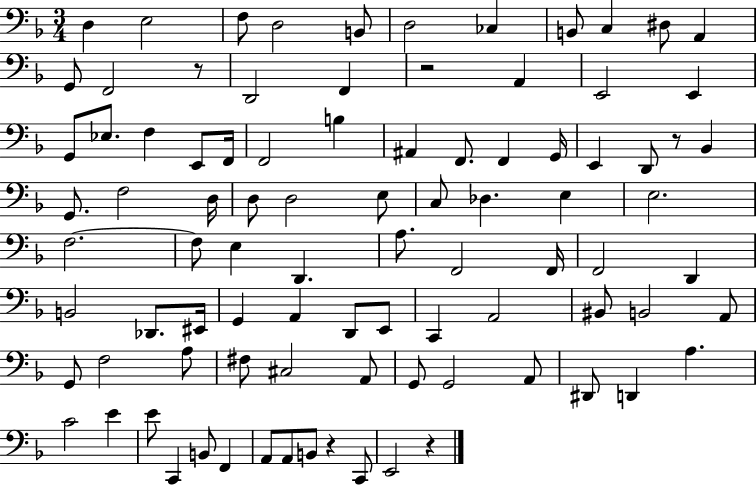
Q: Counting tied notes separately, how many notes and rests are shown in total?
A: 91